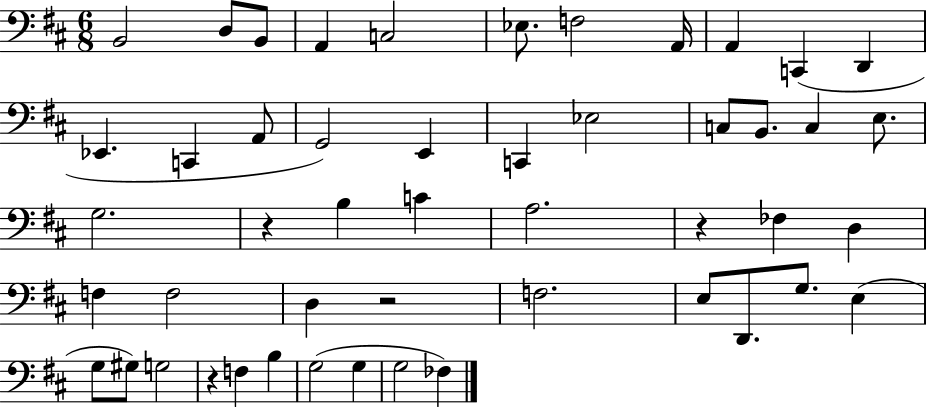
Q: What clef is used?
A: bass